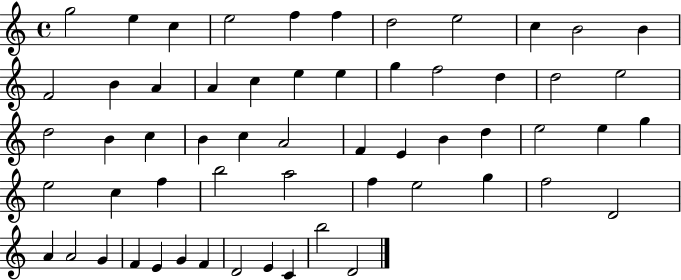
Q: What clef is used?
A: treble